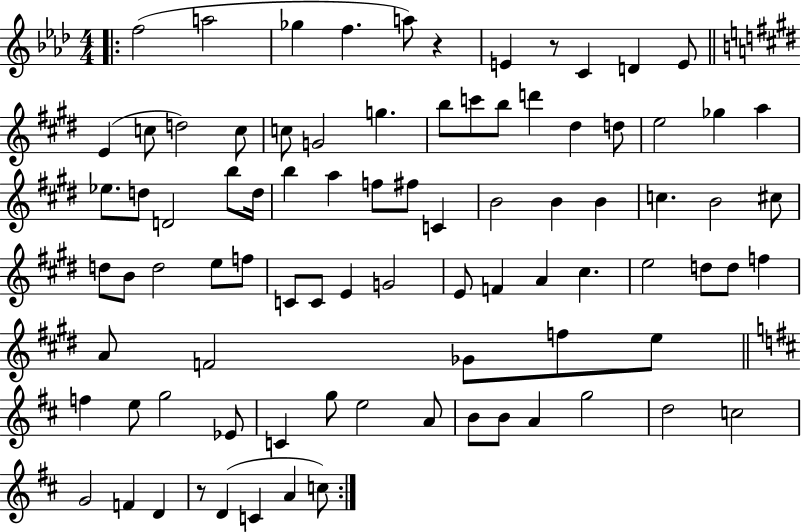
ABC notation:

X:1
T:
M:4/4
L:1/8
K:Ab
|: (f4 =a4 | _g2 f3 =a) z2 | =E2 z C2 =D2 =E ||
K:E
(E2 =c =d4) =c | =c =G4 =g3 | b =c' b =d'2 ^d2 =d | e4 _g2 a2 |
_e3/2 =d =D4 b =d/2 | b2 a2 =f ^f =C2 | B4 B2 B2 | =c3 B4 ^c |
=d B =d4 e =f | =C =C E2 =G4 | E =F2 A2 c3 | e4 =d =d =f2 |
A =F4 _G =f e ||
K:Bm
=f2 e g4 _E | =C2 g e4 A | B B A2 g4 | d4 =c4 |
G4 =F2 D2 | z (D2 =C2 A2 =c) :|